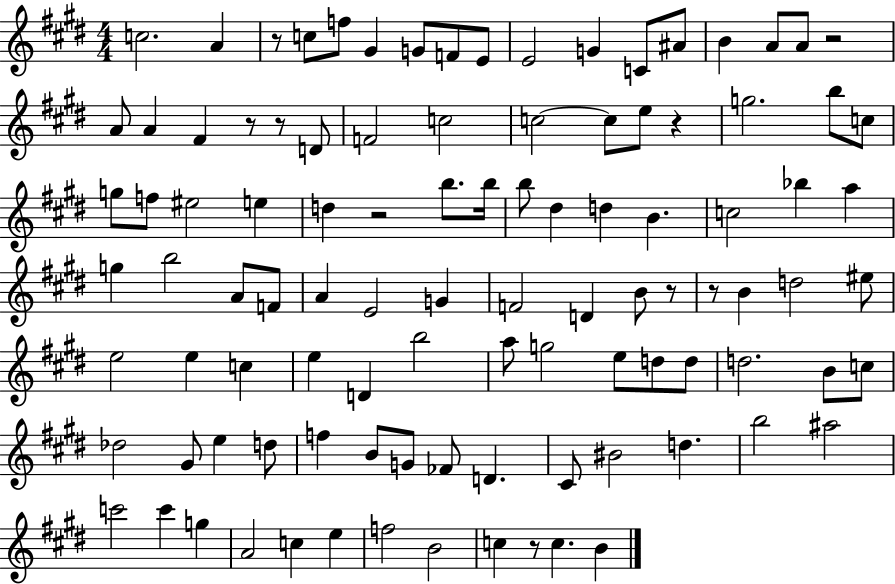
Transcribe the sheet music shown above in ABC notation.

X:1
T:
M:4/4
L:1/8
K:E
=c6 A2 | z =c =f G2 =G =F E | E4 =G2 =C ^A | B2 A A z4 |
A A2 F2 z z =D | =F4 =c4 | =c4- =c e z2 | =g6 b =c |
=g =f ^e4 =e2 | =d2 z4 b3/2 b/2 | b d2 =d2 B3 | =c4 _b2 a2 |
=g2 b4 A =F | A2 E4 =G2 | =F4 =D2 B z | z B2 =d4 ^e |
e4 e2 =c2 | e2 =D2 b4 | a =g4 e =d =d | =d6 B =c |
_d4 G e2 =d | =f2 B =G _F =D3 | C ^B4 =d3 | b4 ^a4 |
=c'4 =c'2 =g2 | A4 =c2 e2 | =f4 B4 | =c2 z =c3 B2 |]